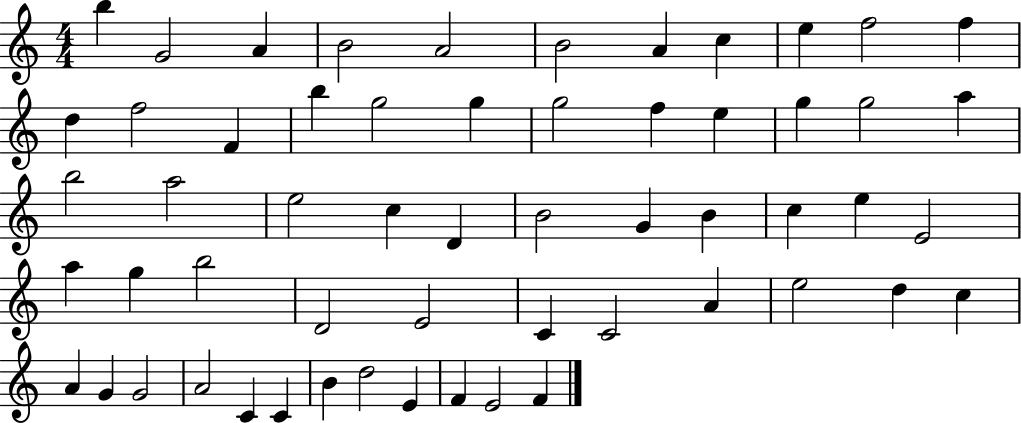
B5/q G4/h A4/q B4/h A4/h B4/h A4/q C5/q E5/q F5/h F5/q D5/q F5/h F4/q B5/q G5/h G5/q G5/h F5/q E5/q G5/q G5/h A5/q B5/h A5/h E5/h C5/q D4/q B4/h G4/q B4/q C5/q E5/q E4/h A5/q G5/q B5/h D4/h E4/h C4/q C4/h A4/q E5/h D5/q C5/q A4/q G4/q G4/h A4/h C4/q C4/q B4/q D5/h E4/q F4/q E4/h F4/q